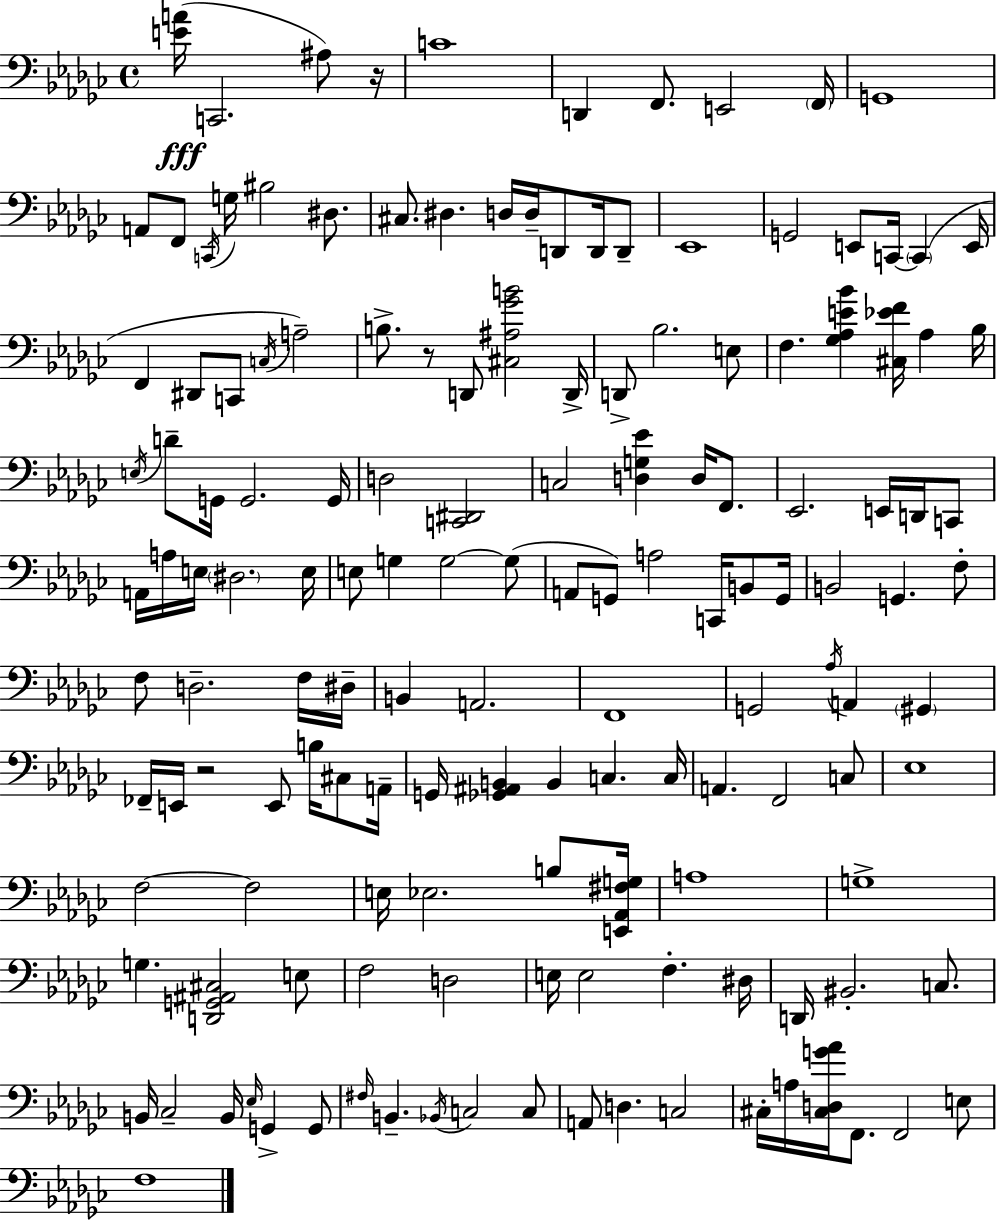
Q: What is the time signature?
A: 4/4